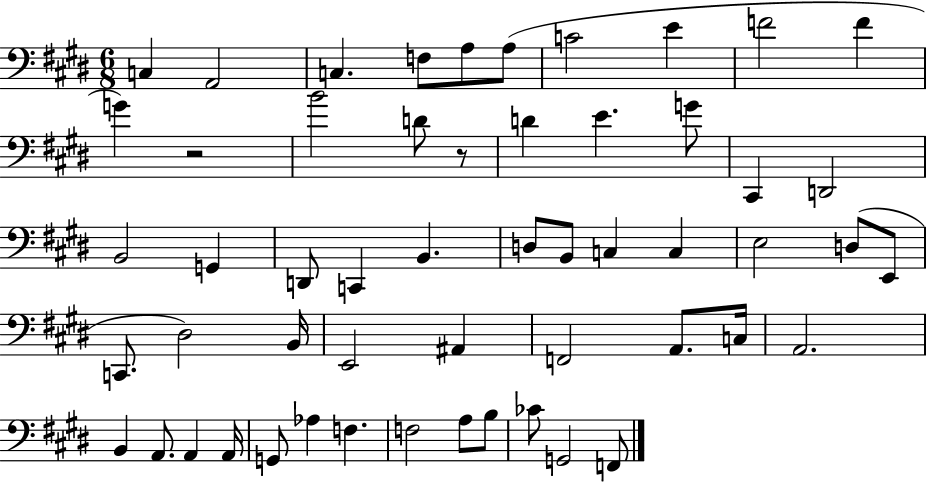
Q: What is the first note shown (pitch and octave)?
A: C3